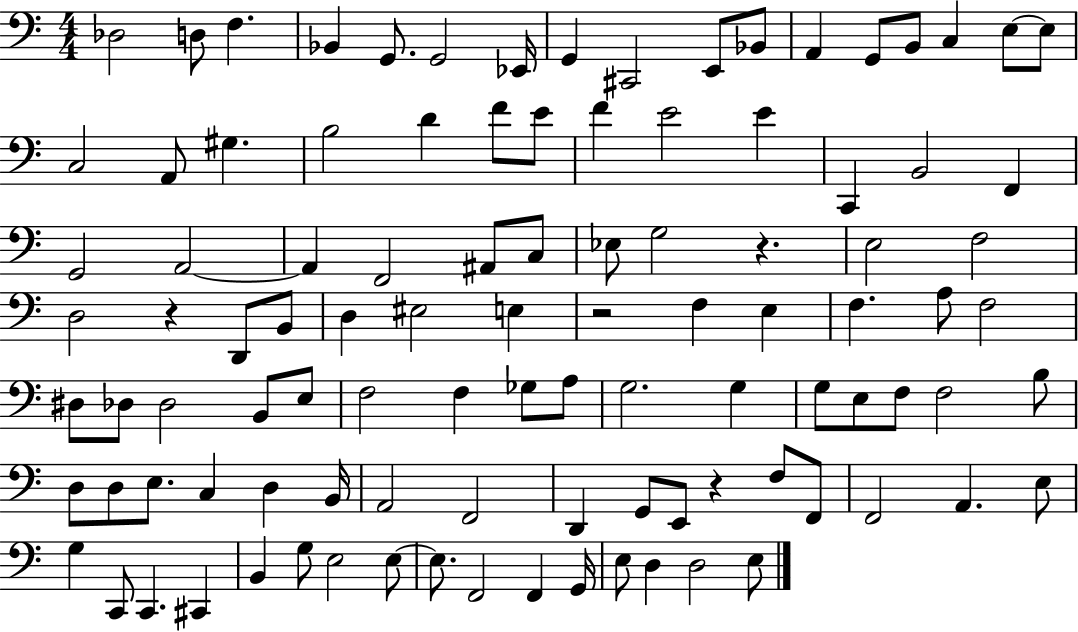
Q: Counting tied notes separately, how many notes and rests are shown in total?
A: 103